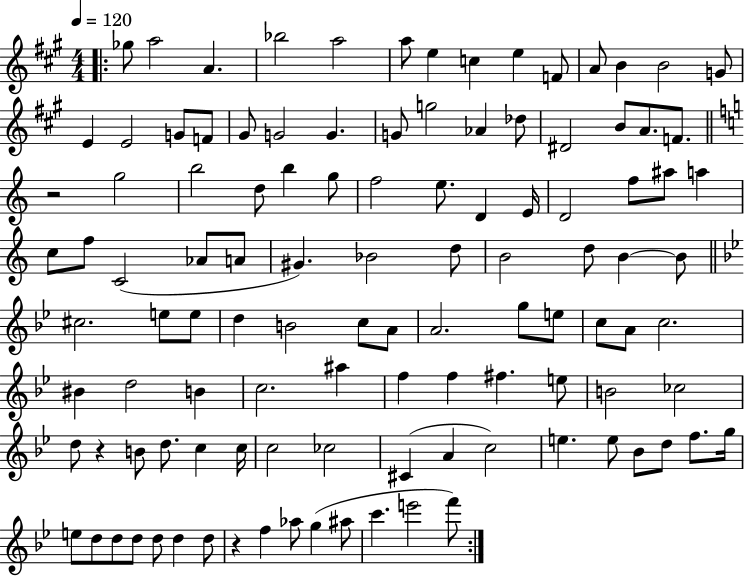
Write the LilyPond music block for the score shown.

{
  \clef treble
  \numericTimeSignature
  \time 4/4
  \key a \major
  \tempo 4 = 120
  \repeat volta 2 { \bar ".|:" ges''8 a''2 a'4. | bes''2 a''2 | a''8 e''4 c''4 e''4 f'8 | a'8 b'4 b'2 g'8 | \break e'4 e'2 g'8 f'8 | gis'8 g'2 g'4. | g'8 g''2 aes'4 des''8 | dis'2 b'8 a'8. f'8. | \break \bar "||" \break \key c \major r2 g''2 | b''2 d''8 b''4 g''8 | f''2 e''8. d'4 e'16 | d'2 f''8 ais''8 a''4 | \break c''8 f''8 c'2( aes'8 a'8 | gis'4.) bes'2 d''8 | b'2 d''8 b'4~ b'8 | \bar "||" \break \key bes \major cis''2. e''8 e''8 | d''4 b'2 c''8 a'8 | a'2. g''8 e''8 | c''8 a'8 c''2. | \break bis'4 d''2 b'4 | c''2. ais''4 | f''4 f''4 fis''4. e''8 | b'2 ces''2 | \break d''8 r4 b'8 d''8. c''4 c''16 | c''2 ces''2 | cis'4( a'4 c''2) | e''4. e''8 bes'8 d''8 f''8. g''16 | \break e''8 d''8 d''8 d''8 d''8 d''4 d''8 | r4 f''4 aes''8 g''4( ais''8 | c'''4. e'''2 f'''8) | }
}